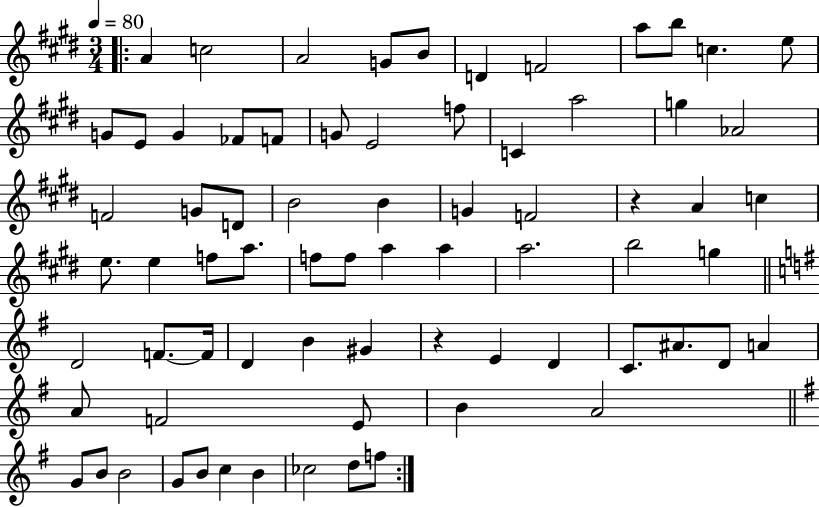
{
  \clef treble
  \numericTimeSignature
  \time 3/4
  \key e \major
  \tempo 4 = 80
  \repeat volta 2 { \bar ".|:" a'4 c''2 | a'2 g'8 b'8 | d'4 f'2 | a''8 b''8 c''4. e''8 | \break g'8 e'8 g'4 fes'8 f'8 | g'8 e'2 f''8 | c'4 a''2 | g''4 aes'2 | \break f'2 g'8 d'8 | b'2 b'4 | g'4 f'2 | r4 a'4 c''4 | \break e''8. e''4 f''8 a''8. | f''8 f''8 a''4 a''4 | a''2. | b''2 g''4 | \break \bar "||" \break \key g \major d'2 f'8.~ f'16 | d'4 b'4 gis'4 | r4 e'4 d'4 | c'8. ais'8. d'8 a'4 | \break a'8 f'2 e'8 | b'4 a'2 | \bar "||" \break \key e \minor g'8 b'8 b'2 | g'8 b'8 c''4 b'4 | ces''2 d''8 f''8 | }
}